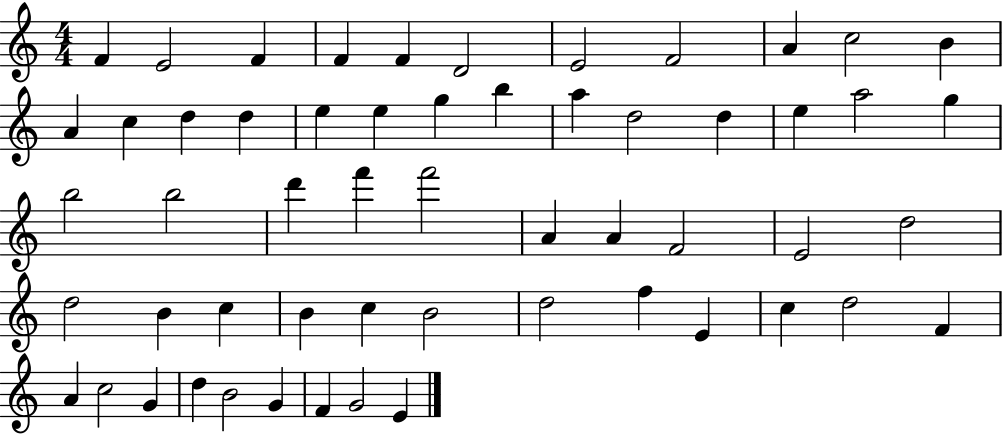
F4/q E4/h F4/q F4/q F4/q D4/h E4/h F4/h A4/q C5/h B4/q A4/q C5/q D5/q D5/q E5/q E5/q G5/q B5/q A5/q D5/h D5/q E5/q A5/h G5/q B5/h B5/h D6/q F6/q F6/h A4/q A4/q F4/h E4/h D5/h D5/h B4/q C5/q B4/q C5/q B4/h D5/h F5/q E4/q C5/q D5/h F4/q A4/q C5/h G4/q D5/q B4/h G4/q F4/q G4/h E4/q